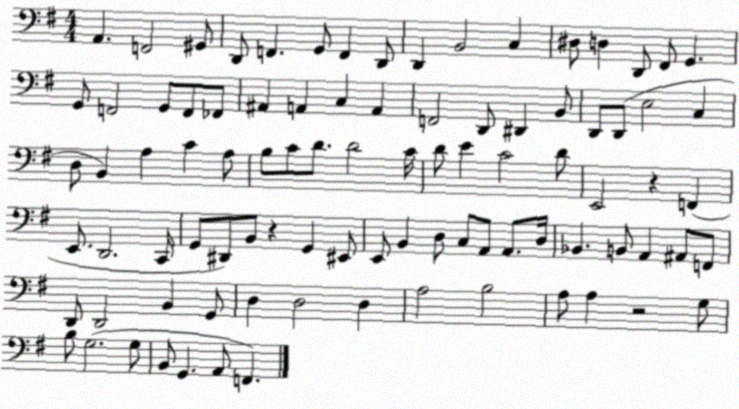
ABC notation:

X:1
T:
M:4/4
L:1/8
K:G clef=bass
A,,3 =F,,4 ^G,, | D,, =F,,3 G,, =F,,2 D,, | D,,2 B,,4 C,2 | ^D, =D,2 =D,, F,, G,,3 |
G,, =F,,4 G,, =F,, _F,, | ^A,,2 =A,,2 C,2 =A,,2 | =F,,4 D,, ^D,,2 B,, | D,, (D,, E,4 C,2 |
D, B,,2) A,2 C2 A, | B, C D3/2 D4 C/2 | D E2 C4 D | E,,4 z2 (=F,,2 |
E,,3/2 D,,6 C,,/2 | G,, ^D,,) B,, z2 G,,2 ^E,, | E,, B,,2 D, C, A,, A,,3/2 D,/2 | _B,,3 =B,, A,,2 ^A,, =F,, |
D,, D,,4 B,,2 G,, | D,2 D,4 D,2 | A,4 B,4 | A, A,2 z4 G, |
B, (G,6 G, | B,, G,,3 A,, =F,,3) |]